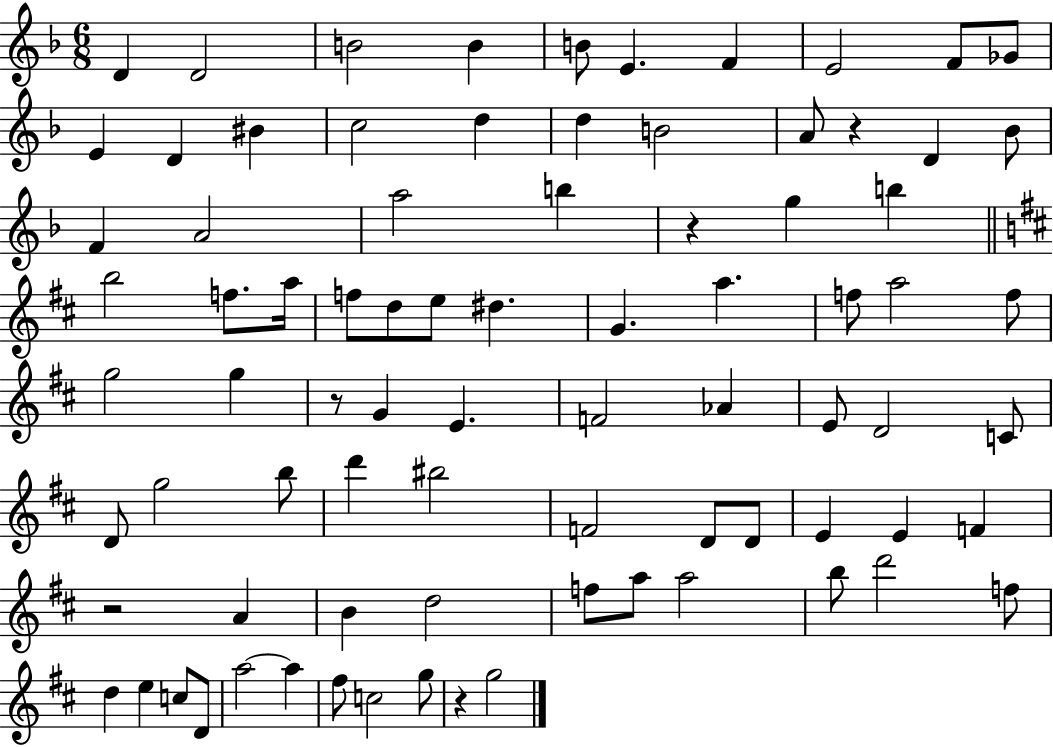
D4/q D4/h B4/h B4/q B4/e E4/q. F4/q E4/h F4/e Gb4/e E4/q D4/q B#4/q C5/h D5/q D5/q B4/h A4/e R/q D4/q Bb4/e F4/q A4/h A5/h B5/q R/q G5/q B5/q B5/h F5/e. A5/s F5/e D5/e E5/e D#5/q. G4/q. A5/q. F5/e A5/h F5/e G5/h G5/q R/e G4/q E4/q. F4/h Ab4/q E4/e D4/h C4/e D4/e G5/h B5/e D6/q B#5/h F4/h D4/e D4/e E4/q E4/q F4/q R/h A4/q B4/q D5/h F5/e A5/e A5/h B5/e D6/h F5/e D5/q E5/q C5/e D4/e A5/h A5/q F#5/e C5/h G5/e R/q G5/h